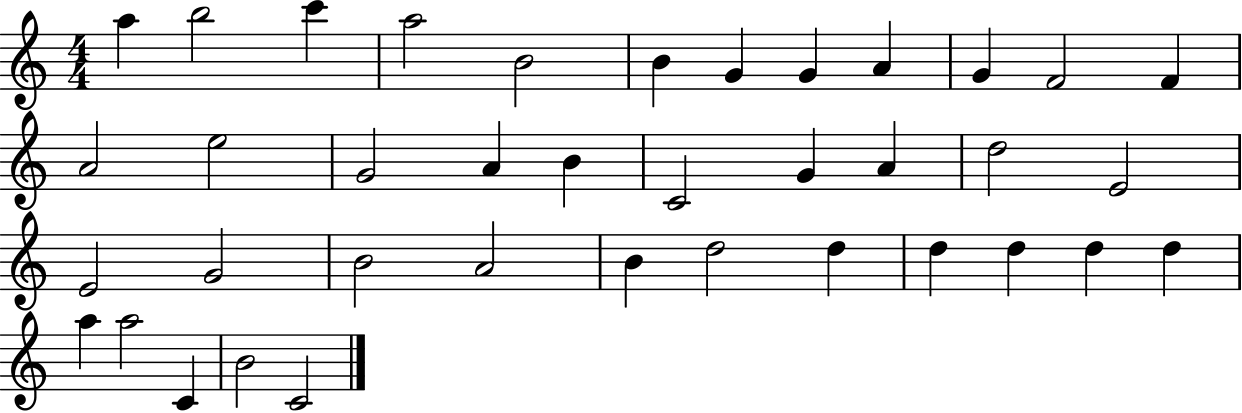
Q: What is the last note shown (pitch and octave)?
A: C4